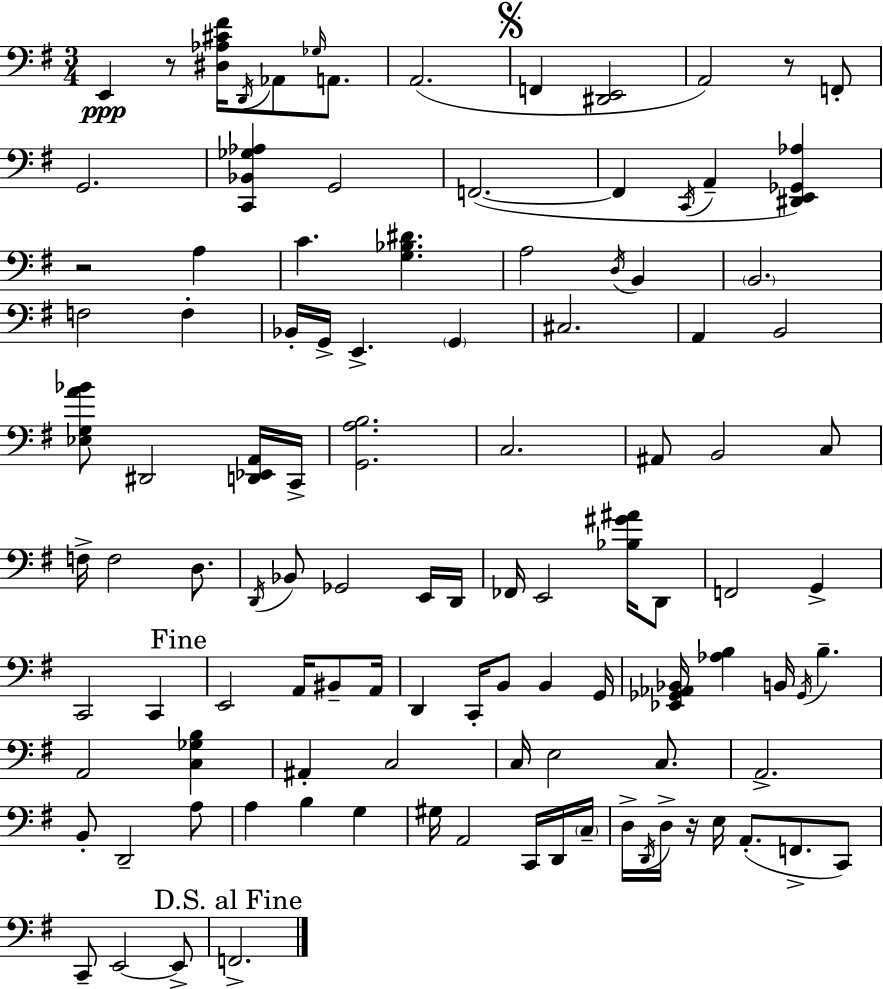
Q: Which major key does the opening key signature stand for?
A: G major